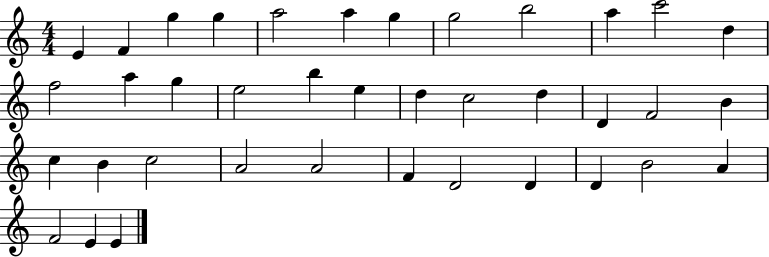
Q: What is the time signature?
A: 4/4